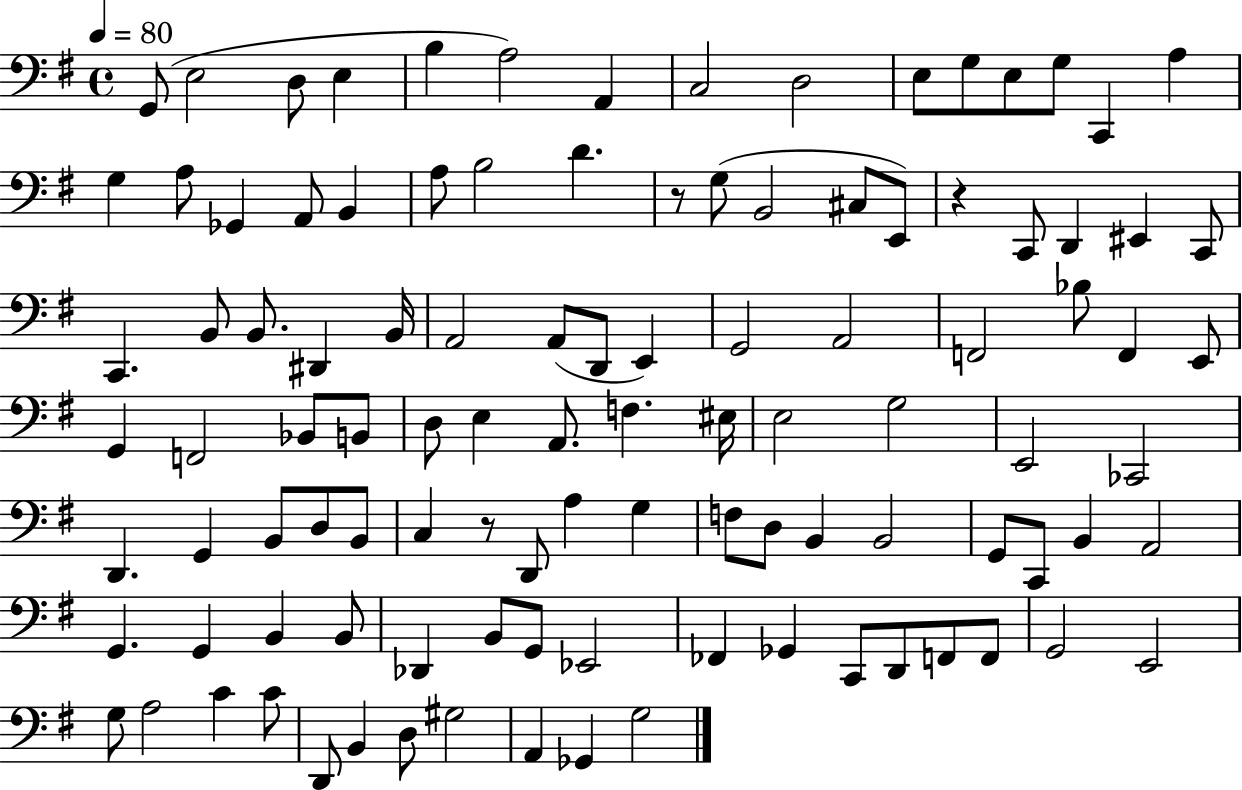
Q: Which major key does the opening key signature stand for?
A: G major